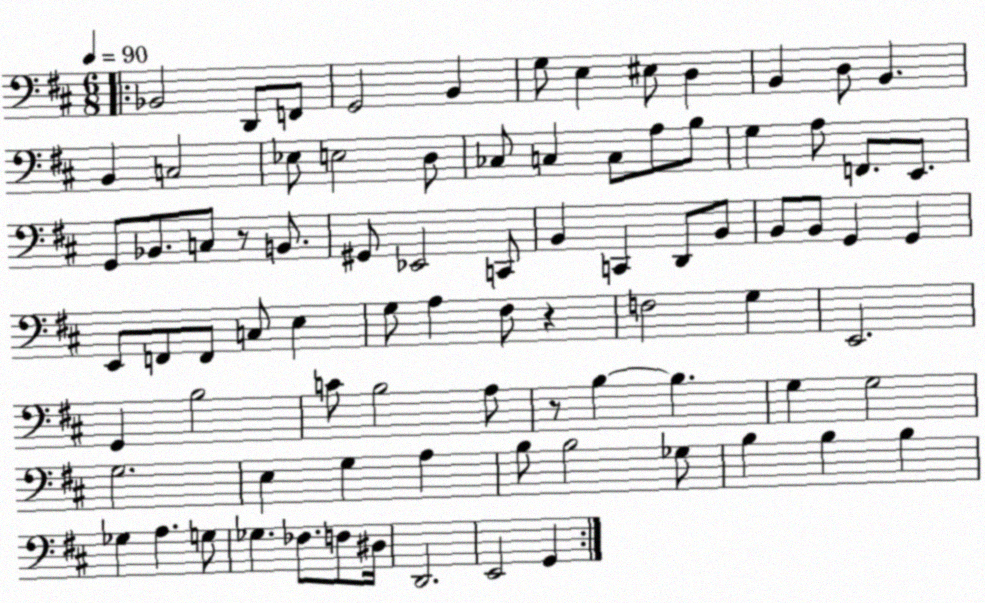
X:1
T:
M:6/8
L:1/8
Q:1/4=90
K:D clef=bass
|: _B,,4 D,, =F,, | G,,4 B,,2 | G, E,2 ^E, D,2 | B,,2 D, B,,3 |
B,,2 =C,4 | _E, =E,4 D, | _C, =C,2 =C, A, B, | G,2 A, =F,,3/2 E,,3/2 |
G,, _B,,3/2 =C, z =B,,3/2 | ^G,, _E,,4 =C,, | B,,2 =C,,2 D,, B,, | B,, B,, G,,2 G,,2 |
E,, =F,, =F,, =C, E,2 | G, A,2 F, z2 | =F,4 G,2 | E,,6 |
G,,2 B,4 | =C B,4 A, | z B,2- B,3 | G,2 G,4 |
G,6 | E,2 G,2 A,2 | B, B,4 _G, | B,2 B,2 B,2 |
_G,2 A,3 =G, | _G,3 _F,3/2 =F, ^D,/2 | D,,6 | E,,4 G,,2 :|